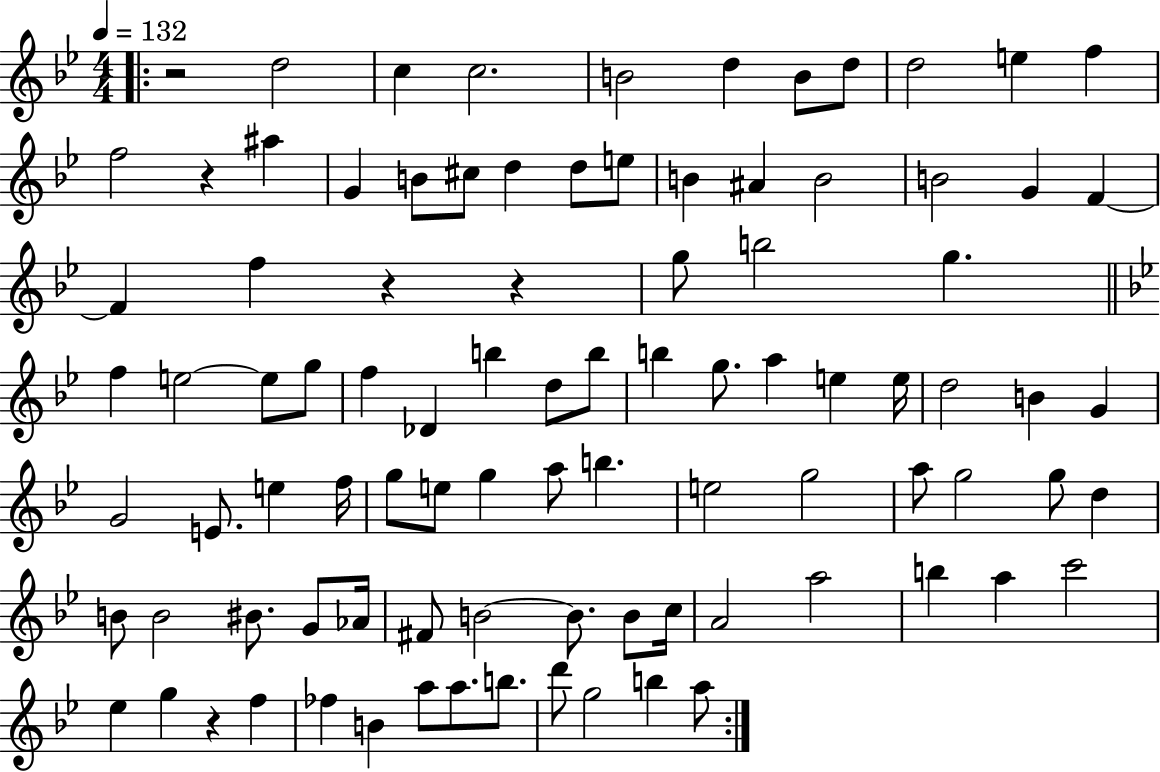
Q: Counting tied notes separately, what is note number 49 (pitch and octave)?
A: E5